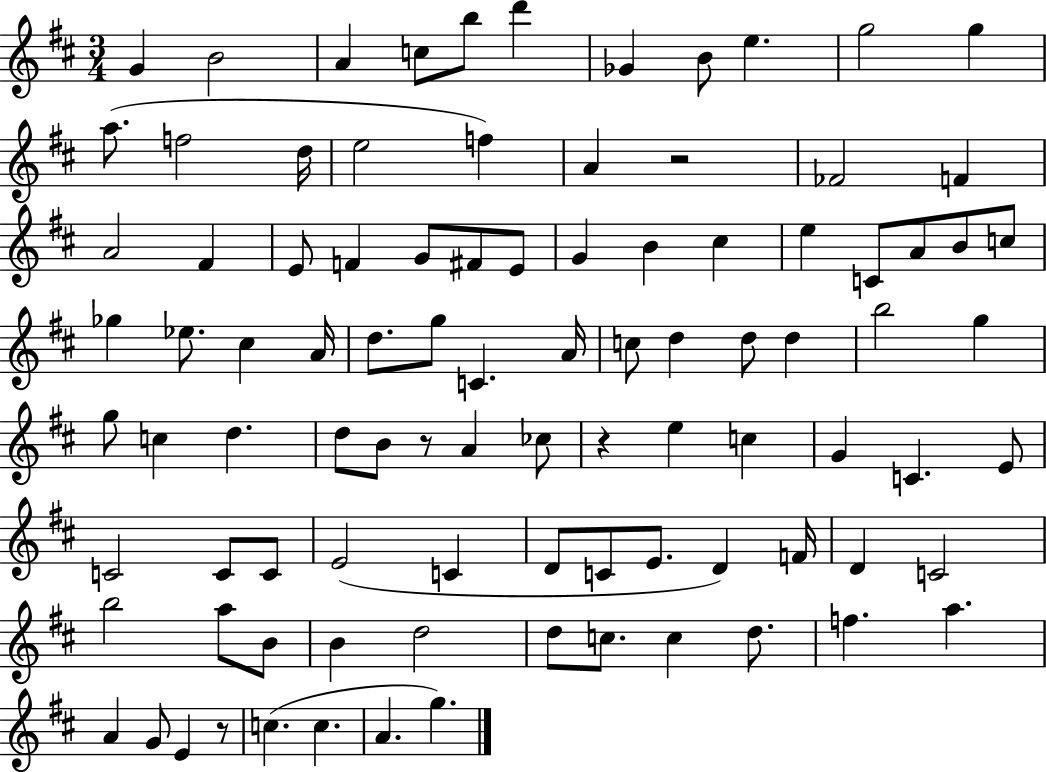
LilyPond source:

{
  \clef treble
  \numericTimeSignature
  \time 3/4
  \key d \major
  g'4 b'2 | a'4 c''8 b''8 d'''4 | ges'4 b'8 e''4. | g''2 g''4 | \break a''8.( f''2 d''16 | e''2 f''4) | a'4 r2 | fes'2 f'4 | \break a'2 fis'4 | e'8 f'4 g'8 fis'8 e'8 | g'4 b'4 cis''4 | e''4 c'8 a'8 b'8 c''8 | \break ges''4 ees''8. cis''4 a'16 | d''8. g''8 c'4. a'16 | c''8 d''4 d''8 d''4 | b''2 g''4 | \break g''8 c''4 d''4. | d''8 b'8 r8 a'4 ces''8 | r4 e''4 c''4 | g'4 c'4. e'8 | \break c'2 c'8 c'8 | e'2( c'4 | d'8 c'8 e'8. d'4) f'16 | d'4 c'2 | \break b''2 a''8 b'8 | b'4 d''2 | d''8 c''8. c''4 d''8. | f''4. a''4. | \break a'4 g'8 e'4 r8 | c''4.( c''4. | a'4. g''4.) | \bar "|."
}